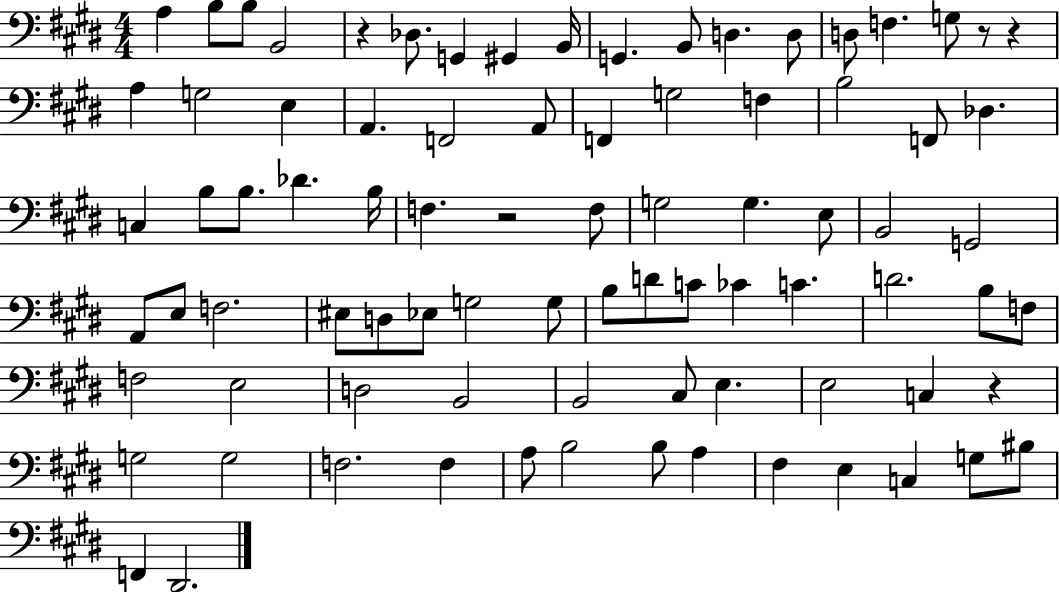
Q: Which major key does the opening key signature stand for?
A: E major